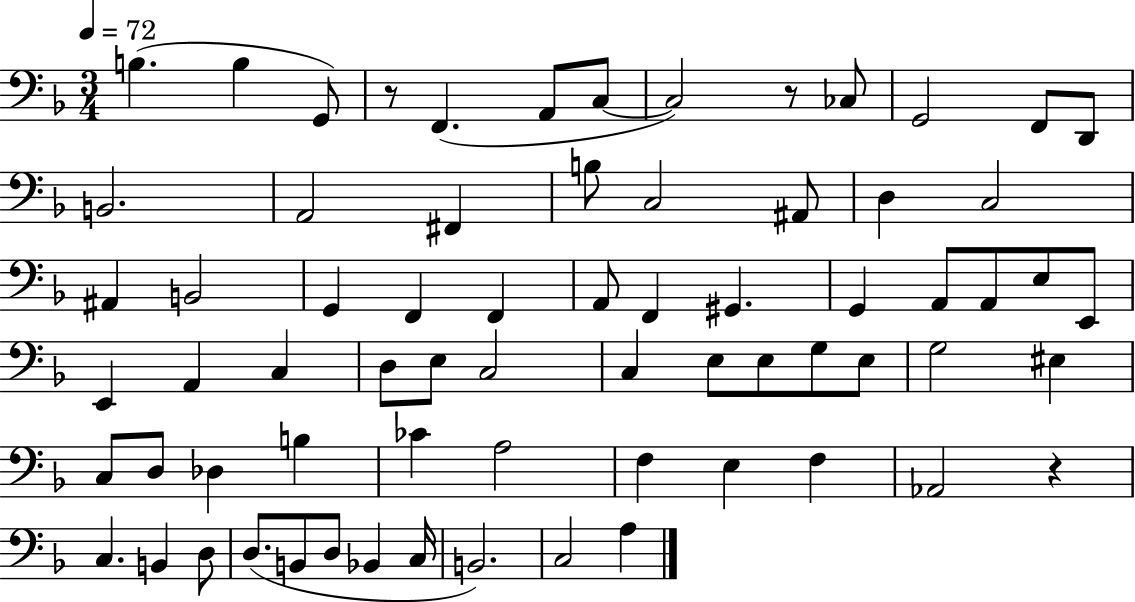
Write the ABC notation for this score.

X:1
T:
M:3/4
L:1/8
Q:1/4=72
K:F clef=bass
(=B,3 =B,2 G,,) | z (F,,3 A,, C,- | C,4) z _C, | G,,4 F,, D,, |
=B,,6 | A,,4 ^F,,2 | =B, C,4 ^A,, | D,2 C,4 |
^A,,2 =B,,4 | G,,2 F,,2 F,,2 | A,, F,,2 ^G,,3 | G,,2 A,, A,, E, E,, |
E,,2 A,,2 C,2 | D, E, C,4 | C,2 E, E, G, E, | G,4 ^E,2 |
C, D, _D,2 =B,2 | _C2 A,4 | F,2 E,2 F,2 | _A,,4 z2 |
C,3 =B,,2 D, | (D,3/2 =B,, D, _B,,2 C,/2 | =B,,6) | C,4 A,2 |]